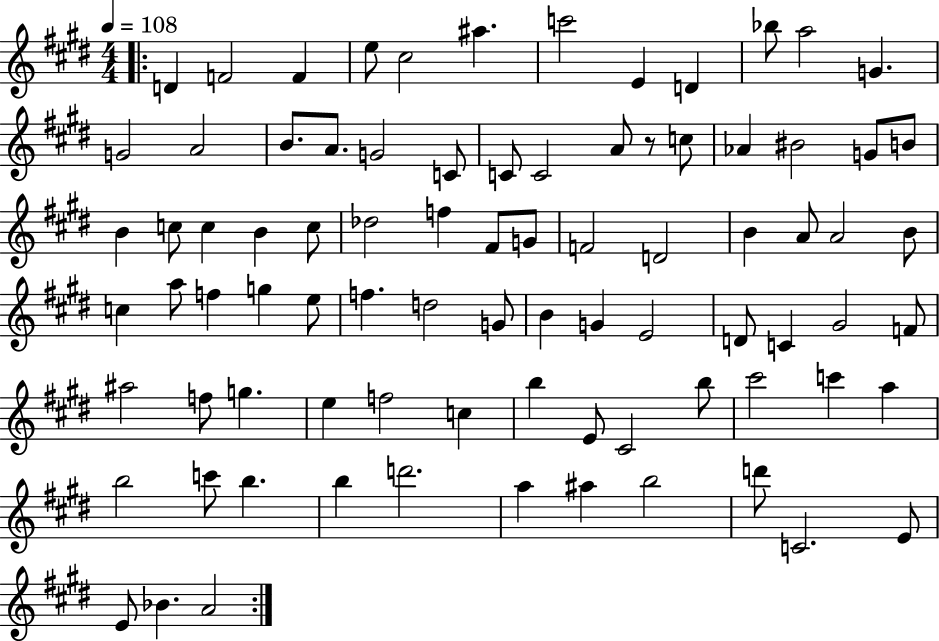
{
  \clef treble
  \numericTimeSignature
  \time 4/4
  \key e \major
  \tempo 4 = 108
  \repeat volta 2 { \bar ".|:" d'4 f'2 f'4 | e''8 cis''2 ais''4. | c'''2 e'4 d'4 | bes''8 a''2 g'4. | \break g'2 a'2 | b'8. a'8. g'2 c'8 | c'8 c'2 a'8 r8 c''8 | aes'4 bis'2 g'8 b'8 | \break b'4 c''8 c''4 b'4 c''8 | des''2 f''4 fis'8 g'8 | f'2 d'2 | b'4 a'8 a'2 b'8 | \break c''4 a''8 f''4 g''4 e''8 | f''4. d''2 g'8 | b'4 g'4 e'2 | d'8 c'4 gis'2 f'8 | \break ais''2 f''8 g''4. | e''4 f''2 c''4 | b''4 e'8 cis'2 b''8 | cis'''2 c'''4 a''4 | \break b''2 c'''8 b''4. | b''4 d'''2. | a''4 ais''4 b''2 | d'''8 c'2. e'8 | \break e'8 bes'4. a'2 | }
}